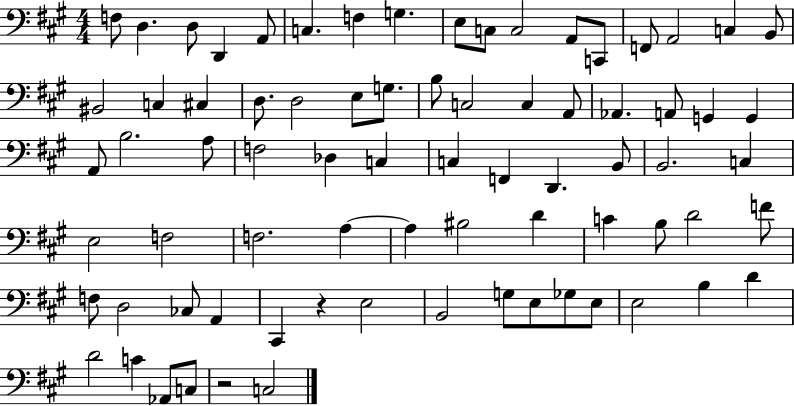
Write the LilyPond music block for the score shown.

{
  \clef bass
  \numericTimeSignature
  \time 4/4
  \key a \major
  f8 d4. d8 d,4 a,8 | c4. f4 g4. | e8 c8 c2 a,8 c,8 | f,8 a,2 c4 b,8 | \break bis,2 c4 cis4 | d8. d2 e8 g8. | b8 c2 c4 a,8 | aes,4. a,8 g,4 g,4 | \break a,8 b2. a8 | f2 des4 c4 | c4 f,4 d,4. b,8 | b,2. c4 | \break e2 f2 | f2. a4~ | a4 bis2 d'4 | c'4 b8 d'2 f'8 | \break f8 d2 ces8 a,4 | cis,4 r4 e2 | b,2 g8 e8 ges8 e8 | e2 b4 d'4 | \break d'2 c'4 aes,8 c8 | r2 c2 | \bar "|."
}